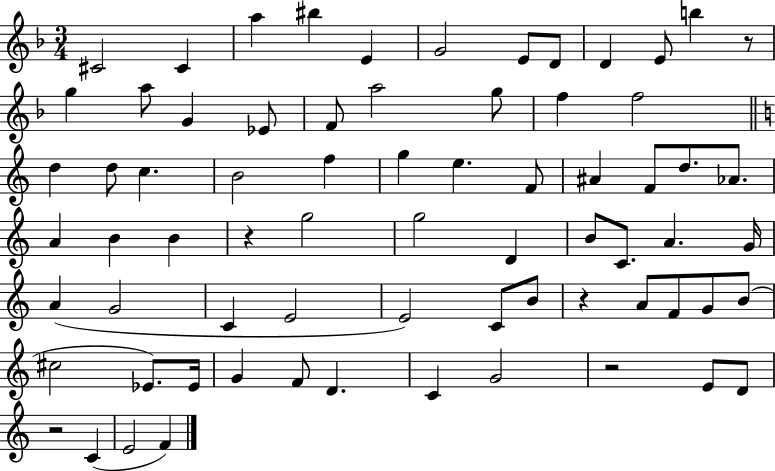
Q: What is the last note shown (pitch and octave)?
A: F4